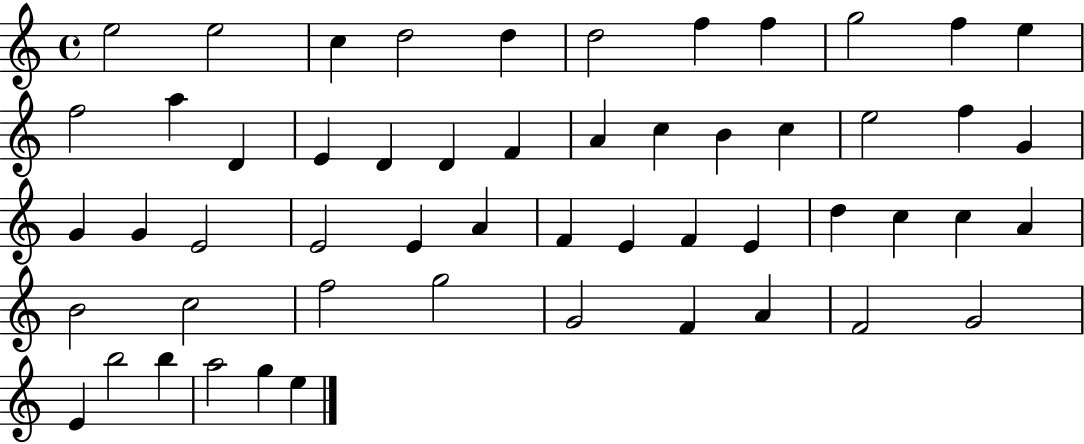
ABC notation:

X:1
T:
M:C
L:1/8
K:C
e4 e4 | c2 d4 d2 | d4 f2 f2 | g4 f2 e2 |
f4 a2 D2 | E2 D2 D2 F2 | A2 c2 B2 c2 | e4 f2 G2 |
G2 G2 E4 | E4 E2 A2 | F2 E2 F2 E2 | d2 c2 c2 A2 |
B4 c4 | f4 g4 | G4 F2 A2 | F4 G4 |
E2 b4 b2 | a4 g2 e2 |]